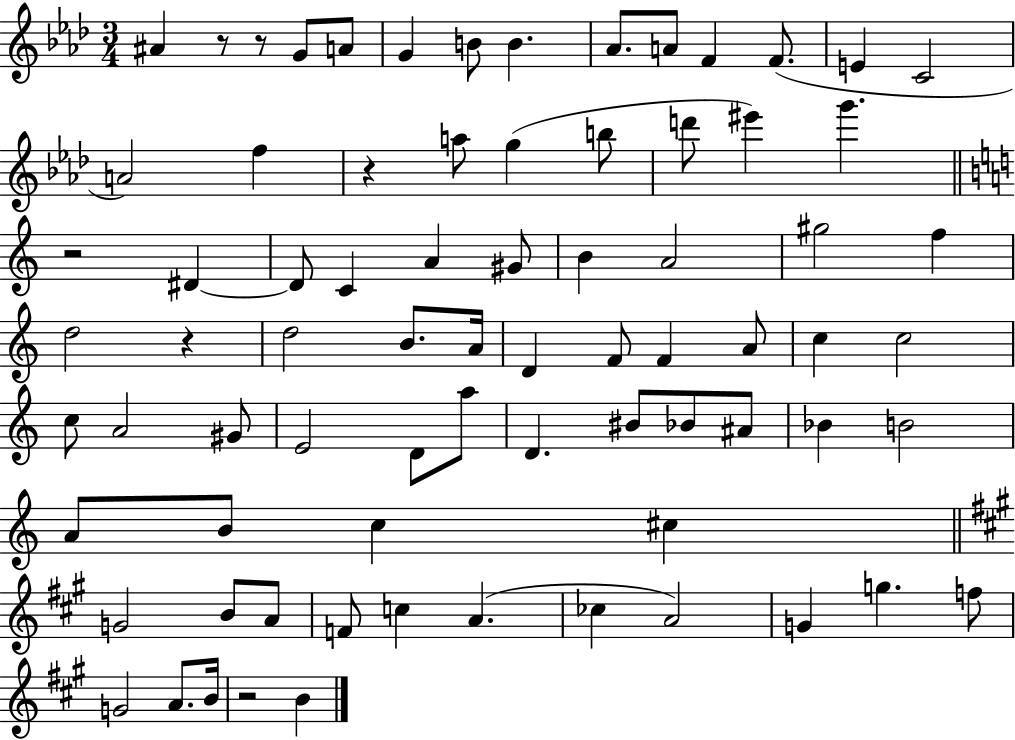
{
  \clef treble
  \numericTimeSignature
  \time 3/4
  \key aes \major
  ais'4 r8 r8 g'8 a'8 | g'4 b'8 b'4. | aes'8. a'8 f'4 f'8.( | e'4 c'2 | \break a'2) f''4 | r4 a''8 g''4( b''8 | d'''8 eis'''4) g'''4. | \bar "||" \break \key a \minor r2 dis'4~ | dis'8 c'4 a'4 gis'8 | b'4 a'2 | gis''2 f''4 | \break d''2 r4 | d''2 b'8. a'16 | d'4 f'8 f'4 a'8 | c''4 c''2 | \break c''8 a'2 gis'8 | e'2 d'8 a''8 | d'4. bis'8 bes'8 ais'8 | bes'4 b'2 | \break a'8 b'8 c''4 cis''4 | \bar "||" \break \key a \major g'2 b'8 a'8 | f'8 c''4 a'4.( | ces''4 a'2) | g'4 g''4. f''8 | \break g'2 a'8. b'16 | r2 b'4 | \bar "|."
}